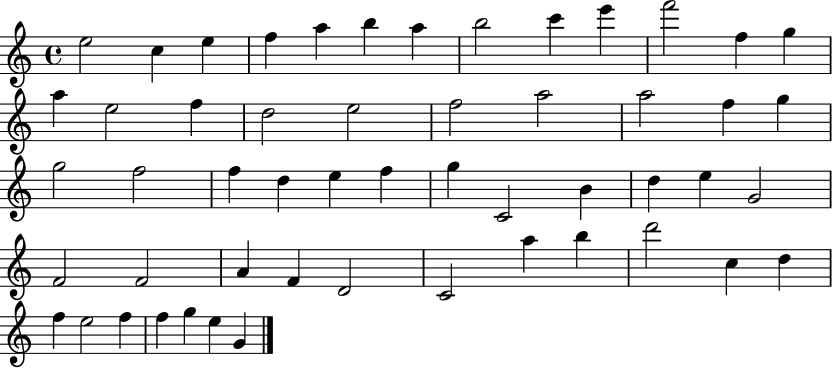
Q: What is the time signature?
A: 4/4